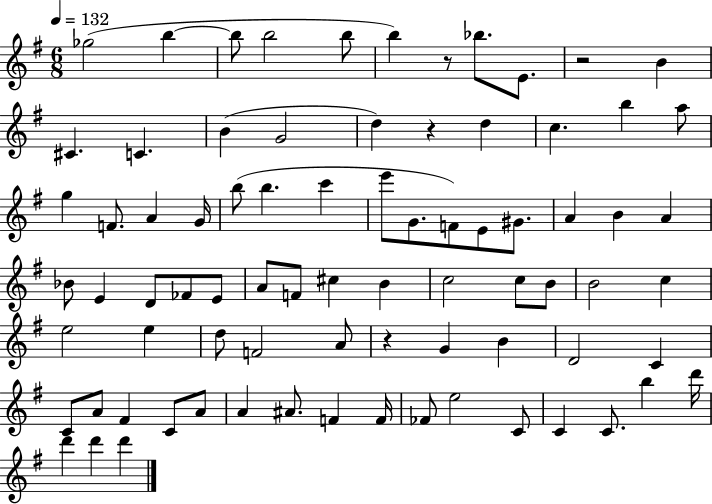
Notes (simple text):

Gb5/h B5/q B5/e B5/h B5/e B5/q R/e Bb5/e. E4/e. R/h B4/q C#4/q. C4/q. B4/q G4/h D5/q R/q D5/q C5/q. B5/q A5/e G5/q F4/e. A4/q G4/s B5/e B5/q. C6/q E6/e G4/e. F4/e E4/e G#4/e. A4/q B4/q A4/q Bb4/e E4/q D4/e Fb4/e E4/e A4/e F4/e C#5/q B4/q C5/h C5/e B4/e B4/h C5/q E5/h E5/q D5/e F4/h A4/e R/q G4/q B4/q D4/h C4/q C4/e A4/e F#4/q C4/e A4/e A4/q A#4/e. F4/q F4/s Fb4/e E5/h C4/e C4/q C4/e. B5/q D6/s D6/q D6/q D6/q